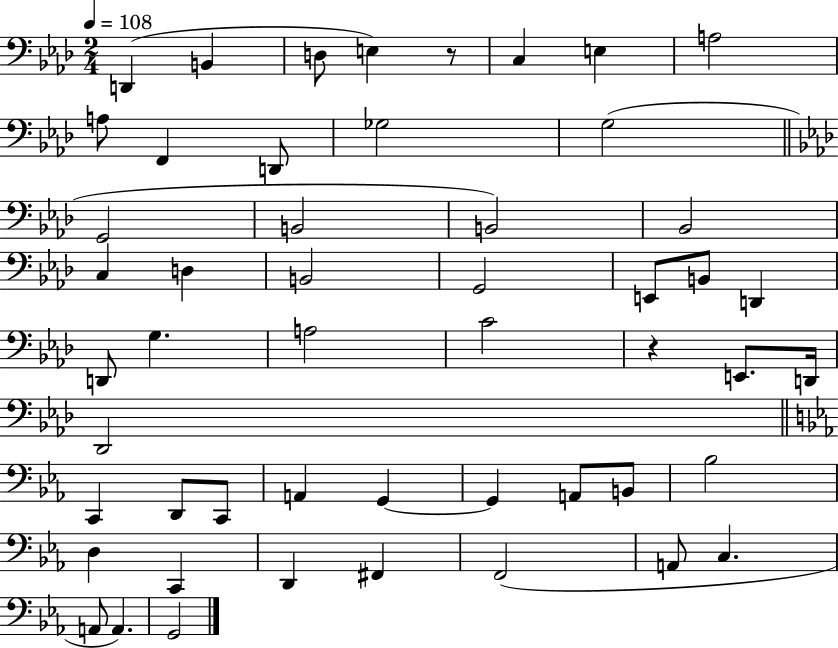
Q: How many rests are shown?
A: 2